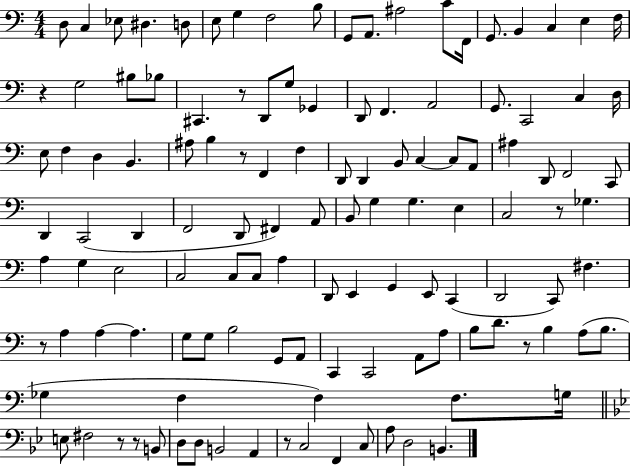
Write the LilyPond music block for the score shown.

{
  \clef bass
  \numericTimeSignature
  \time 4/4
  \key c \major
  d8 c4 ees8 dis4. d8 | e8 g4 f2 b8 | g,8 a,8. ais2 c'8 f,16 | g,8. b,4 c4 e4 f16 | \break r4 g2 bis8 bes8 | cis,4. r8 d,8 g8 ges,4 | d,8 f,4. a,2 | g,8. c,2 c4 d16 | \break e8 f4 d4 b,4. | ais8 b4 r8 f,4 f4 | d,8 d,4 b,8 c4~ c8 a,8 | ais4 d,8 f,2 c,8 | \break d,4 c,2( d,4 | f,2 d,8 fis,4) a,8 | b,8 g4 g4. e4 | c2 r8 ges4. | \break a4 g4 e2 | c2 c8 c8 a4 | d,8 e,4 g,4 e,8 c,4( | d,2 c,8) fis4. | \break r8 a4 a4~ a4. | g8 g8 b2 g,8 a,8 | c,4 c,2 a,8 a8 | b8 d'8. r8 b4 a8( b8. | \break ges4 f4 f4) f8. g16 | \bar "||" \break \key bes \major e8 fis2 r8 r8 b,8 | d8 d8 b,2 a,4 | r8 c2 f,4 c8 | a8 d2 b,4. | \break \bar "|."
}